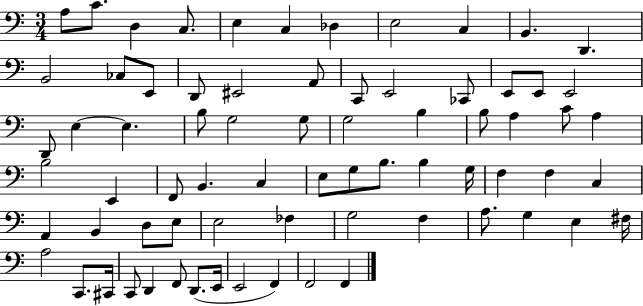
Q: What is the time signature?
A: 3/4